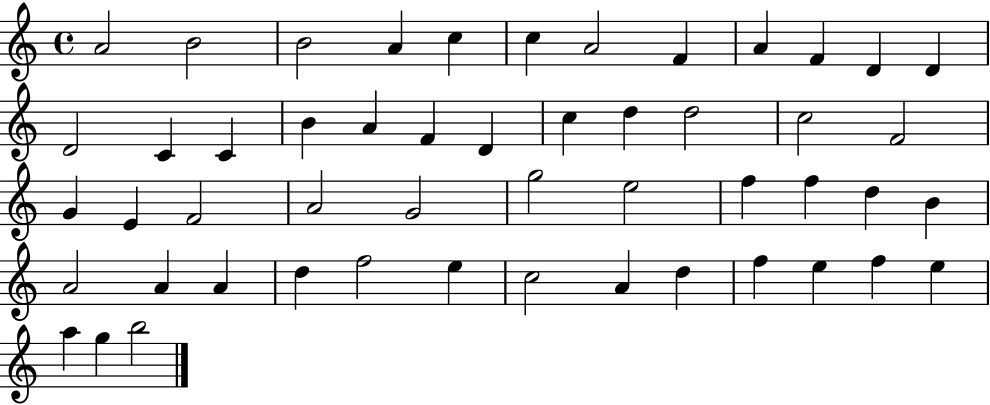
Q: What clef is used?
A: treble